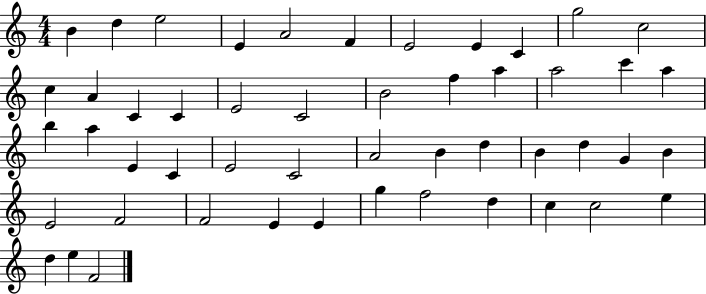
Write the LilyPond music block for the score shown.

{
  \clef treble
  \numericTimeSignature
  \time 4/4
  \key c \major
  b'4 d''4 e''2 | e'4 a'2 f'4 | e'2 e'4 c'4 | g''2 c''2 | \break c''4 a'4 c'4 c'4 | e'2 c'2 | b'2 f''4 a''4 | a''2 c'''4 a''4 | \break b''4 a''4 e'4 c'4 | e'2 c'2 | a'2 b'4 d''4 | b'4 d''4 g'4 b'4 | \break e'2 f'2 | f'2 e'4 e'4 | g''4 f''2 d''4 | c''4 c''2 e''4 | \break d''4 e''4 f'2 | \bar "|."
}